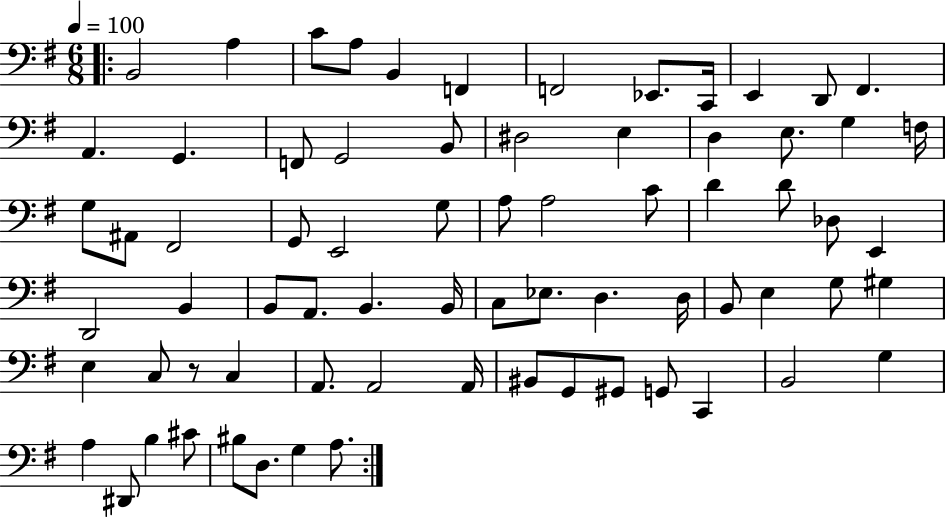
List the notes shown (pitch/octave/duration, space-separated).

B2/h A3/q C4/e A3/e B2/q F2/q F2/h Eb2/e. C2/s E2/q D2/e F#2/q. A2/q. G2/q. F2/e G2/h B2/e D#3/h E3/q D3/q E3/e. G3/q F3/s G3/e A#2/e F#2/h G2/e E2/h G3/e A3/e A3/h C4/e D4/q D4/e Db3/e E2/q D2/h B2/q B2/e A2/e. B2/q. B2/s C3/e Eb3/e. D3/q. D3/s B2/e E3/q G3/e G#3/q E3/q C3/e R/e C3/q A2/e. A2/h A2/s B#2/e G2/e G#2/e G2/e C2/q B2/h G3/q A3/q D#2/e B3/q C#4/e B#3/e D3/e. G3/q A3/e.